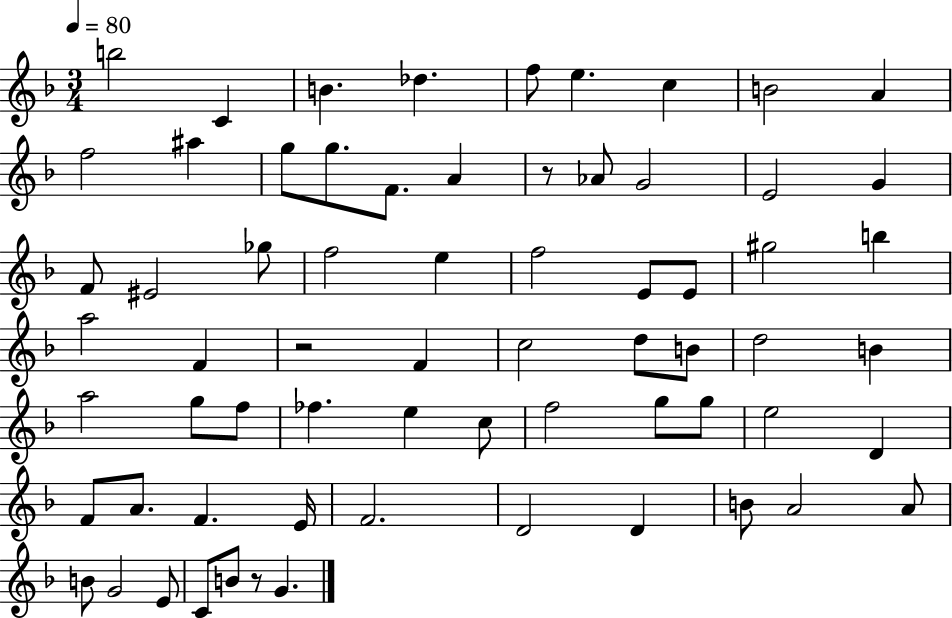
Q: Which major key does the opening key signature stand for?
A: F major